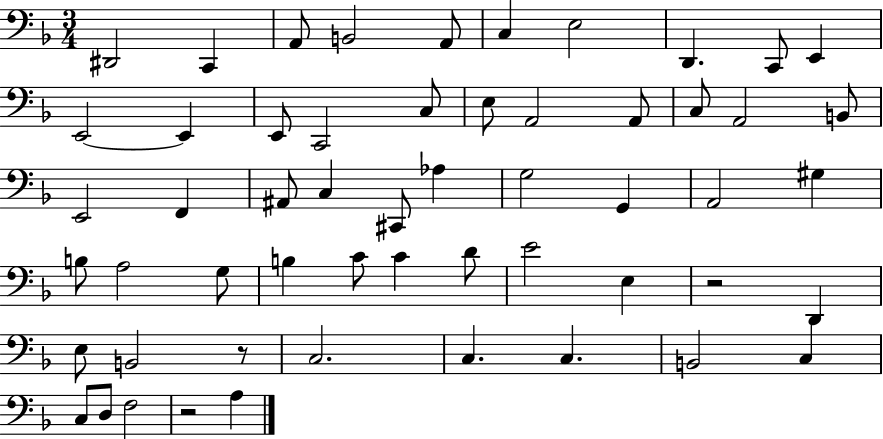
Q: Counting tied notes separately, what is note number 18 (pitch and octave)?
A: A2